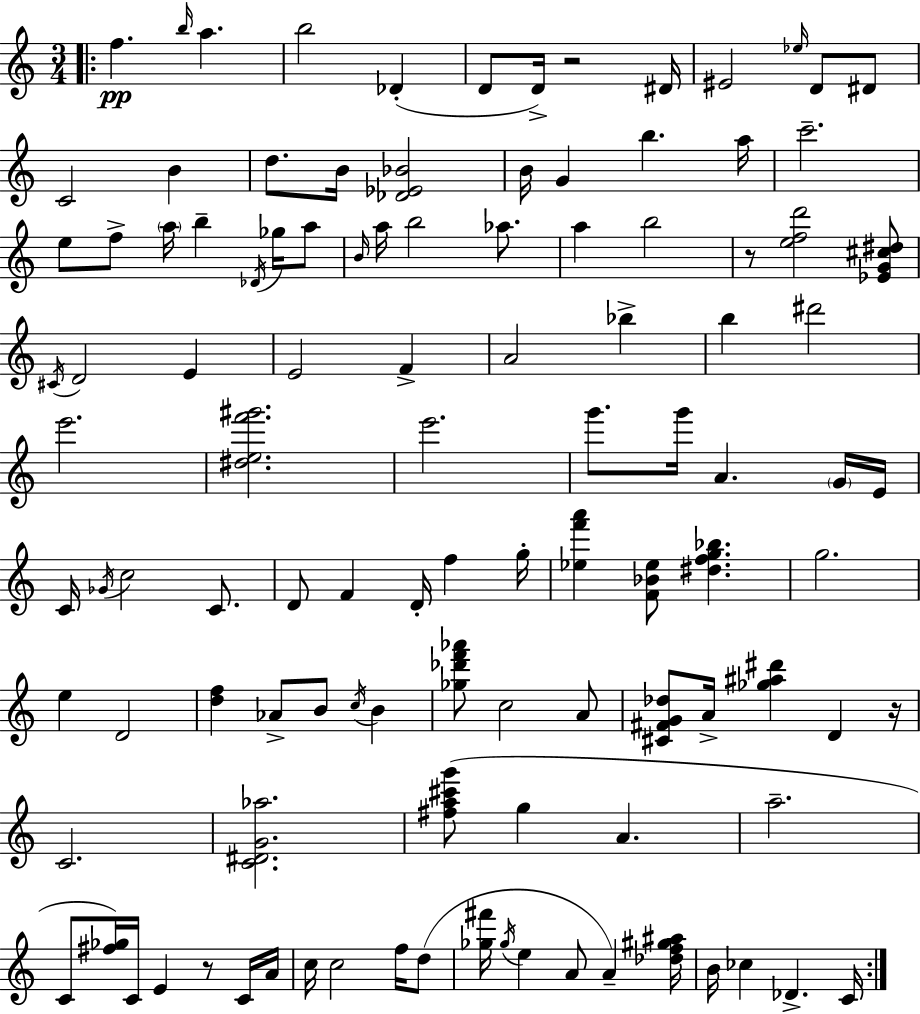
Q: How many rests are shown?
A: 4